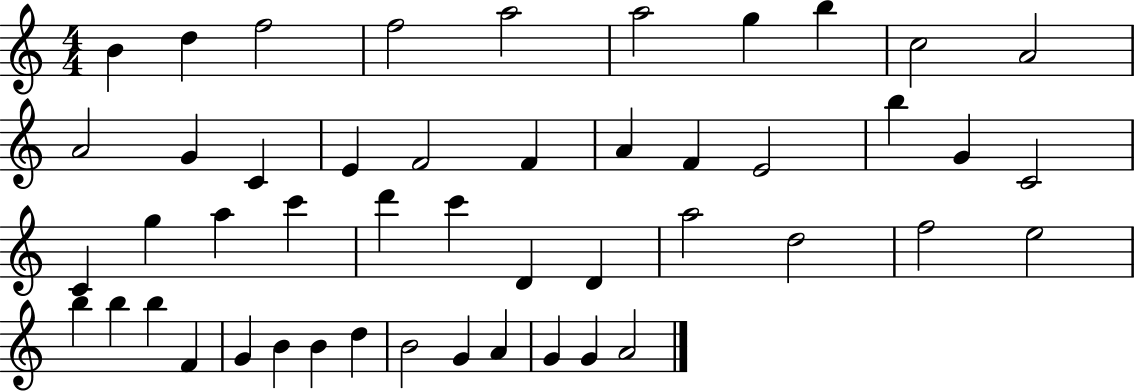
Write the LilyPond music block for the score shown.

{
  \clef treble
  \numericTimeSignature
  \time 4/4
  \key c \major
  b'4 d''4 f''2 | f''2 a''2 | a''2 g''4 b''4 | c''2 a'2 | \break a'2 g'4 c'4 | e'4 f'2 f'4 | a'4 f'4 e'2 | b''4 g'4 c'2 | \break c'4 g''4 a''4 c'''4 | d'''4 c'''4 d'4 d'4 | a''2 d''2 | f''2 e''2 | \break b''4 b''4 b''4 f'4 | g'4 b'4 b'4 d''4 | b'2 g'4 a'4 | g'4 g'4 a'2 | \break \bar "|."
}